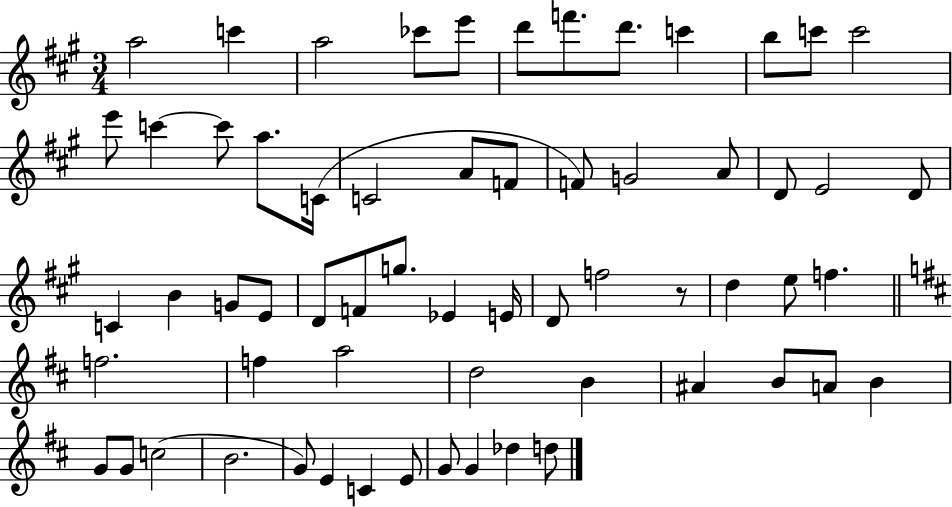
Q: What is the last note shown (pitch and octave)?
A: D5